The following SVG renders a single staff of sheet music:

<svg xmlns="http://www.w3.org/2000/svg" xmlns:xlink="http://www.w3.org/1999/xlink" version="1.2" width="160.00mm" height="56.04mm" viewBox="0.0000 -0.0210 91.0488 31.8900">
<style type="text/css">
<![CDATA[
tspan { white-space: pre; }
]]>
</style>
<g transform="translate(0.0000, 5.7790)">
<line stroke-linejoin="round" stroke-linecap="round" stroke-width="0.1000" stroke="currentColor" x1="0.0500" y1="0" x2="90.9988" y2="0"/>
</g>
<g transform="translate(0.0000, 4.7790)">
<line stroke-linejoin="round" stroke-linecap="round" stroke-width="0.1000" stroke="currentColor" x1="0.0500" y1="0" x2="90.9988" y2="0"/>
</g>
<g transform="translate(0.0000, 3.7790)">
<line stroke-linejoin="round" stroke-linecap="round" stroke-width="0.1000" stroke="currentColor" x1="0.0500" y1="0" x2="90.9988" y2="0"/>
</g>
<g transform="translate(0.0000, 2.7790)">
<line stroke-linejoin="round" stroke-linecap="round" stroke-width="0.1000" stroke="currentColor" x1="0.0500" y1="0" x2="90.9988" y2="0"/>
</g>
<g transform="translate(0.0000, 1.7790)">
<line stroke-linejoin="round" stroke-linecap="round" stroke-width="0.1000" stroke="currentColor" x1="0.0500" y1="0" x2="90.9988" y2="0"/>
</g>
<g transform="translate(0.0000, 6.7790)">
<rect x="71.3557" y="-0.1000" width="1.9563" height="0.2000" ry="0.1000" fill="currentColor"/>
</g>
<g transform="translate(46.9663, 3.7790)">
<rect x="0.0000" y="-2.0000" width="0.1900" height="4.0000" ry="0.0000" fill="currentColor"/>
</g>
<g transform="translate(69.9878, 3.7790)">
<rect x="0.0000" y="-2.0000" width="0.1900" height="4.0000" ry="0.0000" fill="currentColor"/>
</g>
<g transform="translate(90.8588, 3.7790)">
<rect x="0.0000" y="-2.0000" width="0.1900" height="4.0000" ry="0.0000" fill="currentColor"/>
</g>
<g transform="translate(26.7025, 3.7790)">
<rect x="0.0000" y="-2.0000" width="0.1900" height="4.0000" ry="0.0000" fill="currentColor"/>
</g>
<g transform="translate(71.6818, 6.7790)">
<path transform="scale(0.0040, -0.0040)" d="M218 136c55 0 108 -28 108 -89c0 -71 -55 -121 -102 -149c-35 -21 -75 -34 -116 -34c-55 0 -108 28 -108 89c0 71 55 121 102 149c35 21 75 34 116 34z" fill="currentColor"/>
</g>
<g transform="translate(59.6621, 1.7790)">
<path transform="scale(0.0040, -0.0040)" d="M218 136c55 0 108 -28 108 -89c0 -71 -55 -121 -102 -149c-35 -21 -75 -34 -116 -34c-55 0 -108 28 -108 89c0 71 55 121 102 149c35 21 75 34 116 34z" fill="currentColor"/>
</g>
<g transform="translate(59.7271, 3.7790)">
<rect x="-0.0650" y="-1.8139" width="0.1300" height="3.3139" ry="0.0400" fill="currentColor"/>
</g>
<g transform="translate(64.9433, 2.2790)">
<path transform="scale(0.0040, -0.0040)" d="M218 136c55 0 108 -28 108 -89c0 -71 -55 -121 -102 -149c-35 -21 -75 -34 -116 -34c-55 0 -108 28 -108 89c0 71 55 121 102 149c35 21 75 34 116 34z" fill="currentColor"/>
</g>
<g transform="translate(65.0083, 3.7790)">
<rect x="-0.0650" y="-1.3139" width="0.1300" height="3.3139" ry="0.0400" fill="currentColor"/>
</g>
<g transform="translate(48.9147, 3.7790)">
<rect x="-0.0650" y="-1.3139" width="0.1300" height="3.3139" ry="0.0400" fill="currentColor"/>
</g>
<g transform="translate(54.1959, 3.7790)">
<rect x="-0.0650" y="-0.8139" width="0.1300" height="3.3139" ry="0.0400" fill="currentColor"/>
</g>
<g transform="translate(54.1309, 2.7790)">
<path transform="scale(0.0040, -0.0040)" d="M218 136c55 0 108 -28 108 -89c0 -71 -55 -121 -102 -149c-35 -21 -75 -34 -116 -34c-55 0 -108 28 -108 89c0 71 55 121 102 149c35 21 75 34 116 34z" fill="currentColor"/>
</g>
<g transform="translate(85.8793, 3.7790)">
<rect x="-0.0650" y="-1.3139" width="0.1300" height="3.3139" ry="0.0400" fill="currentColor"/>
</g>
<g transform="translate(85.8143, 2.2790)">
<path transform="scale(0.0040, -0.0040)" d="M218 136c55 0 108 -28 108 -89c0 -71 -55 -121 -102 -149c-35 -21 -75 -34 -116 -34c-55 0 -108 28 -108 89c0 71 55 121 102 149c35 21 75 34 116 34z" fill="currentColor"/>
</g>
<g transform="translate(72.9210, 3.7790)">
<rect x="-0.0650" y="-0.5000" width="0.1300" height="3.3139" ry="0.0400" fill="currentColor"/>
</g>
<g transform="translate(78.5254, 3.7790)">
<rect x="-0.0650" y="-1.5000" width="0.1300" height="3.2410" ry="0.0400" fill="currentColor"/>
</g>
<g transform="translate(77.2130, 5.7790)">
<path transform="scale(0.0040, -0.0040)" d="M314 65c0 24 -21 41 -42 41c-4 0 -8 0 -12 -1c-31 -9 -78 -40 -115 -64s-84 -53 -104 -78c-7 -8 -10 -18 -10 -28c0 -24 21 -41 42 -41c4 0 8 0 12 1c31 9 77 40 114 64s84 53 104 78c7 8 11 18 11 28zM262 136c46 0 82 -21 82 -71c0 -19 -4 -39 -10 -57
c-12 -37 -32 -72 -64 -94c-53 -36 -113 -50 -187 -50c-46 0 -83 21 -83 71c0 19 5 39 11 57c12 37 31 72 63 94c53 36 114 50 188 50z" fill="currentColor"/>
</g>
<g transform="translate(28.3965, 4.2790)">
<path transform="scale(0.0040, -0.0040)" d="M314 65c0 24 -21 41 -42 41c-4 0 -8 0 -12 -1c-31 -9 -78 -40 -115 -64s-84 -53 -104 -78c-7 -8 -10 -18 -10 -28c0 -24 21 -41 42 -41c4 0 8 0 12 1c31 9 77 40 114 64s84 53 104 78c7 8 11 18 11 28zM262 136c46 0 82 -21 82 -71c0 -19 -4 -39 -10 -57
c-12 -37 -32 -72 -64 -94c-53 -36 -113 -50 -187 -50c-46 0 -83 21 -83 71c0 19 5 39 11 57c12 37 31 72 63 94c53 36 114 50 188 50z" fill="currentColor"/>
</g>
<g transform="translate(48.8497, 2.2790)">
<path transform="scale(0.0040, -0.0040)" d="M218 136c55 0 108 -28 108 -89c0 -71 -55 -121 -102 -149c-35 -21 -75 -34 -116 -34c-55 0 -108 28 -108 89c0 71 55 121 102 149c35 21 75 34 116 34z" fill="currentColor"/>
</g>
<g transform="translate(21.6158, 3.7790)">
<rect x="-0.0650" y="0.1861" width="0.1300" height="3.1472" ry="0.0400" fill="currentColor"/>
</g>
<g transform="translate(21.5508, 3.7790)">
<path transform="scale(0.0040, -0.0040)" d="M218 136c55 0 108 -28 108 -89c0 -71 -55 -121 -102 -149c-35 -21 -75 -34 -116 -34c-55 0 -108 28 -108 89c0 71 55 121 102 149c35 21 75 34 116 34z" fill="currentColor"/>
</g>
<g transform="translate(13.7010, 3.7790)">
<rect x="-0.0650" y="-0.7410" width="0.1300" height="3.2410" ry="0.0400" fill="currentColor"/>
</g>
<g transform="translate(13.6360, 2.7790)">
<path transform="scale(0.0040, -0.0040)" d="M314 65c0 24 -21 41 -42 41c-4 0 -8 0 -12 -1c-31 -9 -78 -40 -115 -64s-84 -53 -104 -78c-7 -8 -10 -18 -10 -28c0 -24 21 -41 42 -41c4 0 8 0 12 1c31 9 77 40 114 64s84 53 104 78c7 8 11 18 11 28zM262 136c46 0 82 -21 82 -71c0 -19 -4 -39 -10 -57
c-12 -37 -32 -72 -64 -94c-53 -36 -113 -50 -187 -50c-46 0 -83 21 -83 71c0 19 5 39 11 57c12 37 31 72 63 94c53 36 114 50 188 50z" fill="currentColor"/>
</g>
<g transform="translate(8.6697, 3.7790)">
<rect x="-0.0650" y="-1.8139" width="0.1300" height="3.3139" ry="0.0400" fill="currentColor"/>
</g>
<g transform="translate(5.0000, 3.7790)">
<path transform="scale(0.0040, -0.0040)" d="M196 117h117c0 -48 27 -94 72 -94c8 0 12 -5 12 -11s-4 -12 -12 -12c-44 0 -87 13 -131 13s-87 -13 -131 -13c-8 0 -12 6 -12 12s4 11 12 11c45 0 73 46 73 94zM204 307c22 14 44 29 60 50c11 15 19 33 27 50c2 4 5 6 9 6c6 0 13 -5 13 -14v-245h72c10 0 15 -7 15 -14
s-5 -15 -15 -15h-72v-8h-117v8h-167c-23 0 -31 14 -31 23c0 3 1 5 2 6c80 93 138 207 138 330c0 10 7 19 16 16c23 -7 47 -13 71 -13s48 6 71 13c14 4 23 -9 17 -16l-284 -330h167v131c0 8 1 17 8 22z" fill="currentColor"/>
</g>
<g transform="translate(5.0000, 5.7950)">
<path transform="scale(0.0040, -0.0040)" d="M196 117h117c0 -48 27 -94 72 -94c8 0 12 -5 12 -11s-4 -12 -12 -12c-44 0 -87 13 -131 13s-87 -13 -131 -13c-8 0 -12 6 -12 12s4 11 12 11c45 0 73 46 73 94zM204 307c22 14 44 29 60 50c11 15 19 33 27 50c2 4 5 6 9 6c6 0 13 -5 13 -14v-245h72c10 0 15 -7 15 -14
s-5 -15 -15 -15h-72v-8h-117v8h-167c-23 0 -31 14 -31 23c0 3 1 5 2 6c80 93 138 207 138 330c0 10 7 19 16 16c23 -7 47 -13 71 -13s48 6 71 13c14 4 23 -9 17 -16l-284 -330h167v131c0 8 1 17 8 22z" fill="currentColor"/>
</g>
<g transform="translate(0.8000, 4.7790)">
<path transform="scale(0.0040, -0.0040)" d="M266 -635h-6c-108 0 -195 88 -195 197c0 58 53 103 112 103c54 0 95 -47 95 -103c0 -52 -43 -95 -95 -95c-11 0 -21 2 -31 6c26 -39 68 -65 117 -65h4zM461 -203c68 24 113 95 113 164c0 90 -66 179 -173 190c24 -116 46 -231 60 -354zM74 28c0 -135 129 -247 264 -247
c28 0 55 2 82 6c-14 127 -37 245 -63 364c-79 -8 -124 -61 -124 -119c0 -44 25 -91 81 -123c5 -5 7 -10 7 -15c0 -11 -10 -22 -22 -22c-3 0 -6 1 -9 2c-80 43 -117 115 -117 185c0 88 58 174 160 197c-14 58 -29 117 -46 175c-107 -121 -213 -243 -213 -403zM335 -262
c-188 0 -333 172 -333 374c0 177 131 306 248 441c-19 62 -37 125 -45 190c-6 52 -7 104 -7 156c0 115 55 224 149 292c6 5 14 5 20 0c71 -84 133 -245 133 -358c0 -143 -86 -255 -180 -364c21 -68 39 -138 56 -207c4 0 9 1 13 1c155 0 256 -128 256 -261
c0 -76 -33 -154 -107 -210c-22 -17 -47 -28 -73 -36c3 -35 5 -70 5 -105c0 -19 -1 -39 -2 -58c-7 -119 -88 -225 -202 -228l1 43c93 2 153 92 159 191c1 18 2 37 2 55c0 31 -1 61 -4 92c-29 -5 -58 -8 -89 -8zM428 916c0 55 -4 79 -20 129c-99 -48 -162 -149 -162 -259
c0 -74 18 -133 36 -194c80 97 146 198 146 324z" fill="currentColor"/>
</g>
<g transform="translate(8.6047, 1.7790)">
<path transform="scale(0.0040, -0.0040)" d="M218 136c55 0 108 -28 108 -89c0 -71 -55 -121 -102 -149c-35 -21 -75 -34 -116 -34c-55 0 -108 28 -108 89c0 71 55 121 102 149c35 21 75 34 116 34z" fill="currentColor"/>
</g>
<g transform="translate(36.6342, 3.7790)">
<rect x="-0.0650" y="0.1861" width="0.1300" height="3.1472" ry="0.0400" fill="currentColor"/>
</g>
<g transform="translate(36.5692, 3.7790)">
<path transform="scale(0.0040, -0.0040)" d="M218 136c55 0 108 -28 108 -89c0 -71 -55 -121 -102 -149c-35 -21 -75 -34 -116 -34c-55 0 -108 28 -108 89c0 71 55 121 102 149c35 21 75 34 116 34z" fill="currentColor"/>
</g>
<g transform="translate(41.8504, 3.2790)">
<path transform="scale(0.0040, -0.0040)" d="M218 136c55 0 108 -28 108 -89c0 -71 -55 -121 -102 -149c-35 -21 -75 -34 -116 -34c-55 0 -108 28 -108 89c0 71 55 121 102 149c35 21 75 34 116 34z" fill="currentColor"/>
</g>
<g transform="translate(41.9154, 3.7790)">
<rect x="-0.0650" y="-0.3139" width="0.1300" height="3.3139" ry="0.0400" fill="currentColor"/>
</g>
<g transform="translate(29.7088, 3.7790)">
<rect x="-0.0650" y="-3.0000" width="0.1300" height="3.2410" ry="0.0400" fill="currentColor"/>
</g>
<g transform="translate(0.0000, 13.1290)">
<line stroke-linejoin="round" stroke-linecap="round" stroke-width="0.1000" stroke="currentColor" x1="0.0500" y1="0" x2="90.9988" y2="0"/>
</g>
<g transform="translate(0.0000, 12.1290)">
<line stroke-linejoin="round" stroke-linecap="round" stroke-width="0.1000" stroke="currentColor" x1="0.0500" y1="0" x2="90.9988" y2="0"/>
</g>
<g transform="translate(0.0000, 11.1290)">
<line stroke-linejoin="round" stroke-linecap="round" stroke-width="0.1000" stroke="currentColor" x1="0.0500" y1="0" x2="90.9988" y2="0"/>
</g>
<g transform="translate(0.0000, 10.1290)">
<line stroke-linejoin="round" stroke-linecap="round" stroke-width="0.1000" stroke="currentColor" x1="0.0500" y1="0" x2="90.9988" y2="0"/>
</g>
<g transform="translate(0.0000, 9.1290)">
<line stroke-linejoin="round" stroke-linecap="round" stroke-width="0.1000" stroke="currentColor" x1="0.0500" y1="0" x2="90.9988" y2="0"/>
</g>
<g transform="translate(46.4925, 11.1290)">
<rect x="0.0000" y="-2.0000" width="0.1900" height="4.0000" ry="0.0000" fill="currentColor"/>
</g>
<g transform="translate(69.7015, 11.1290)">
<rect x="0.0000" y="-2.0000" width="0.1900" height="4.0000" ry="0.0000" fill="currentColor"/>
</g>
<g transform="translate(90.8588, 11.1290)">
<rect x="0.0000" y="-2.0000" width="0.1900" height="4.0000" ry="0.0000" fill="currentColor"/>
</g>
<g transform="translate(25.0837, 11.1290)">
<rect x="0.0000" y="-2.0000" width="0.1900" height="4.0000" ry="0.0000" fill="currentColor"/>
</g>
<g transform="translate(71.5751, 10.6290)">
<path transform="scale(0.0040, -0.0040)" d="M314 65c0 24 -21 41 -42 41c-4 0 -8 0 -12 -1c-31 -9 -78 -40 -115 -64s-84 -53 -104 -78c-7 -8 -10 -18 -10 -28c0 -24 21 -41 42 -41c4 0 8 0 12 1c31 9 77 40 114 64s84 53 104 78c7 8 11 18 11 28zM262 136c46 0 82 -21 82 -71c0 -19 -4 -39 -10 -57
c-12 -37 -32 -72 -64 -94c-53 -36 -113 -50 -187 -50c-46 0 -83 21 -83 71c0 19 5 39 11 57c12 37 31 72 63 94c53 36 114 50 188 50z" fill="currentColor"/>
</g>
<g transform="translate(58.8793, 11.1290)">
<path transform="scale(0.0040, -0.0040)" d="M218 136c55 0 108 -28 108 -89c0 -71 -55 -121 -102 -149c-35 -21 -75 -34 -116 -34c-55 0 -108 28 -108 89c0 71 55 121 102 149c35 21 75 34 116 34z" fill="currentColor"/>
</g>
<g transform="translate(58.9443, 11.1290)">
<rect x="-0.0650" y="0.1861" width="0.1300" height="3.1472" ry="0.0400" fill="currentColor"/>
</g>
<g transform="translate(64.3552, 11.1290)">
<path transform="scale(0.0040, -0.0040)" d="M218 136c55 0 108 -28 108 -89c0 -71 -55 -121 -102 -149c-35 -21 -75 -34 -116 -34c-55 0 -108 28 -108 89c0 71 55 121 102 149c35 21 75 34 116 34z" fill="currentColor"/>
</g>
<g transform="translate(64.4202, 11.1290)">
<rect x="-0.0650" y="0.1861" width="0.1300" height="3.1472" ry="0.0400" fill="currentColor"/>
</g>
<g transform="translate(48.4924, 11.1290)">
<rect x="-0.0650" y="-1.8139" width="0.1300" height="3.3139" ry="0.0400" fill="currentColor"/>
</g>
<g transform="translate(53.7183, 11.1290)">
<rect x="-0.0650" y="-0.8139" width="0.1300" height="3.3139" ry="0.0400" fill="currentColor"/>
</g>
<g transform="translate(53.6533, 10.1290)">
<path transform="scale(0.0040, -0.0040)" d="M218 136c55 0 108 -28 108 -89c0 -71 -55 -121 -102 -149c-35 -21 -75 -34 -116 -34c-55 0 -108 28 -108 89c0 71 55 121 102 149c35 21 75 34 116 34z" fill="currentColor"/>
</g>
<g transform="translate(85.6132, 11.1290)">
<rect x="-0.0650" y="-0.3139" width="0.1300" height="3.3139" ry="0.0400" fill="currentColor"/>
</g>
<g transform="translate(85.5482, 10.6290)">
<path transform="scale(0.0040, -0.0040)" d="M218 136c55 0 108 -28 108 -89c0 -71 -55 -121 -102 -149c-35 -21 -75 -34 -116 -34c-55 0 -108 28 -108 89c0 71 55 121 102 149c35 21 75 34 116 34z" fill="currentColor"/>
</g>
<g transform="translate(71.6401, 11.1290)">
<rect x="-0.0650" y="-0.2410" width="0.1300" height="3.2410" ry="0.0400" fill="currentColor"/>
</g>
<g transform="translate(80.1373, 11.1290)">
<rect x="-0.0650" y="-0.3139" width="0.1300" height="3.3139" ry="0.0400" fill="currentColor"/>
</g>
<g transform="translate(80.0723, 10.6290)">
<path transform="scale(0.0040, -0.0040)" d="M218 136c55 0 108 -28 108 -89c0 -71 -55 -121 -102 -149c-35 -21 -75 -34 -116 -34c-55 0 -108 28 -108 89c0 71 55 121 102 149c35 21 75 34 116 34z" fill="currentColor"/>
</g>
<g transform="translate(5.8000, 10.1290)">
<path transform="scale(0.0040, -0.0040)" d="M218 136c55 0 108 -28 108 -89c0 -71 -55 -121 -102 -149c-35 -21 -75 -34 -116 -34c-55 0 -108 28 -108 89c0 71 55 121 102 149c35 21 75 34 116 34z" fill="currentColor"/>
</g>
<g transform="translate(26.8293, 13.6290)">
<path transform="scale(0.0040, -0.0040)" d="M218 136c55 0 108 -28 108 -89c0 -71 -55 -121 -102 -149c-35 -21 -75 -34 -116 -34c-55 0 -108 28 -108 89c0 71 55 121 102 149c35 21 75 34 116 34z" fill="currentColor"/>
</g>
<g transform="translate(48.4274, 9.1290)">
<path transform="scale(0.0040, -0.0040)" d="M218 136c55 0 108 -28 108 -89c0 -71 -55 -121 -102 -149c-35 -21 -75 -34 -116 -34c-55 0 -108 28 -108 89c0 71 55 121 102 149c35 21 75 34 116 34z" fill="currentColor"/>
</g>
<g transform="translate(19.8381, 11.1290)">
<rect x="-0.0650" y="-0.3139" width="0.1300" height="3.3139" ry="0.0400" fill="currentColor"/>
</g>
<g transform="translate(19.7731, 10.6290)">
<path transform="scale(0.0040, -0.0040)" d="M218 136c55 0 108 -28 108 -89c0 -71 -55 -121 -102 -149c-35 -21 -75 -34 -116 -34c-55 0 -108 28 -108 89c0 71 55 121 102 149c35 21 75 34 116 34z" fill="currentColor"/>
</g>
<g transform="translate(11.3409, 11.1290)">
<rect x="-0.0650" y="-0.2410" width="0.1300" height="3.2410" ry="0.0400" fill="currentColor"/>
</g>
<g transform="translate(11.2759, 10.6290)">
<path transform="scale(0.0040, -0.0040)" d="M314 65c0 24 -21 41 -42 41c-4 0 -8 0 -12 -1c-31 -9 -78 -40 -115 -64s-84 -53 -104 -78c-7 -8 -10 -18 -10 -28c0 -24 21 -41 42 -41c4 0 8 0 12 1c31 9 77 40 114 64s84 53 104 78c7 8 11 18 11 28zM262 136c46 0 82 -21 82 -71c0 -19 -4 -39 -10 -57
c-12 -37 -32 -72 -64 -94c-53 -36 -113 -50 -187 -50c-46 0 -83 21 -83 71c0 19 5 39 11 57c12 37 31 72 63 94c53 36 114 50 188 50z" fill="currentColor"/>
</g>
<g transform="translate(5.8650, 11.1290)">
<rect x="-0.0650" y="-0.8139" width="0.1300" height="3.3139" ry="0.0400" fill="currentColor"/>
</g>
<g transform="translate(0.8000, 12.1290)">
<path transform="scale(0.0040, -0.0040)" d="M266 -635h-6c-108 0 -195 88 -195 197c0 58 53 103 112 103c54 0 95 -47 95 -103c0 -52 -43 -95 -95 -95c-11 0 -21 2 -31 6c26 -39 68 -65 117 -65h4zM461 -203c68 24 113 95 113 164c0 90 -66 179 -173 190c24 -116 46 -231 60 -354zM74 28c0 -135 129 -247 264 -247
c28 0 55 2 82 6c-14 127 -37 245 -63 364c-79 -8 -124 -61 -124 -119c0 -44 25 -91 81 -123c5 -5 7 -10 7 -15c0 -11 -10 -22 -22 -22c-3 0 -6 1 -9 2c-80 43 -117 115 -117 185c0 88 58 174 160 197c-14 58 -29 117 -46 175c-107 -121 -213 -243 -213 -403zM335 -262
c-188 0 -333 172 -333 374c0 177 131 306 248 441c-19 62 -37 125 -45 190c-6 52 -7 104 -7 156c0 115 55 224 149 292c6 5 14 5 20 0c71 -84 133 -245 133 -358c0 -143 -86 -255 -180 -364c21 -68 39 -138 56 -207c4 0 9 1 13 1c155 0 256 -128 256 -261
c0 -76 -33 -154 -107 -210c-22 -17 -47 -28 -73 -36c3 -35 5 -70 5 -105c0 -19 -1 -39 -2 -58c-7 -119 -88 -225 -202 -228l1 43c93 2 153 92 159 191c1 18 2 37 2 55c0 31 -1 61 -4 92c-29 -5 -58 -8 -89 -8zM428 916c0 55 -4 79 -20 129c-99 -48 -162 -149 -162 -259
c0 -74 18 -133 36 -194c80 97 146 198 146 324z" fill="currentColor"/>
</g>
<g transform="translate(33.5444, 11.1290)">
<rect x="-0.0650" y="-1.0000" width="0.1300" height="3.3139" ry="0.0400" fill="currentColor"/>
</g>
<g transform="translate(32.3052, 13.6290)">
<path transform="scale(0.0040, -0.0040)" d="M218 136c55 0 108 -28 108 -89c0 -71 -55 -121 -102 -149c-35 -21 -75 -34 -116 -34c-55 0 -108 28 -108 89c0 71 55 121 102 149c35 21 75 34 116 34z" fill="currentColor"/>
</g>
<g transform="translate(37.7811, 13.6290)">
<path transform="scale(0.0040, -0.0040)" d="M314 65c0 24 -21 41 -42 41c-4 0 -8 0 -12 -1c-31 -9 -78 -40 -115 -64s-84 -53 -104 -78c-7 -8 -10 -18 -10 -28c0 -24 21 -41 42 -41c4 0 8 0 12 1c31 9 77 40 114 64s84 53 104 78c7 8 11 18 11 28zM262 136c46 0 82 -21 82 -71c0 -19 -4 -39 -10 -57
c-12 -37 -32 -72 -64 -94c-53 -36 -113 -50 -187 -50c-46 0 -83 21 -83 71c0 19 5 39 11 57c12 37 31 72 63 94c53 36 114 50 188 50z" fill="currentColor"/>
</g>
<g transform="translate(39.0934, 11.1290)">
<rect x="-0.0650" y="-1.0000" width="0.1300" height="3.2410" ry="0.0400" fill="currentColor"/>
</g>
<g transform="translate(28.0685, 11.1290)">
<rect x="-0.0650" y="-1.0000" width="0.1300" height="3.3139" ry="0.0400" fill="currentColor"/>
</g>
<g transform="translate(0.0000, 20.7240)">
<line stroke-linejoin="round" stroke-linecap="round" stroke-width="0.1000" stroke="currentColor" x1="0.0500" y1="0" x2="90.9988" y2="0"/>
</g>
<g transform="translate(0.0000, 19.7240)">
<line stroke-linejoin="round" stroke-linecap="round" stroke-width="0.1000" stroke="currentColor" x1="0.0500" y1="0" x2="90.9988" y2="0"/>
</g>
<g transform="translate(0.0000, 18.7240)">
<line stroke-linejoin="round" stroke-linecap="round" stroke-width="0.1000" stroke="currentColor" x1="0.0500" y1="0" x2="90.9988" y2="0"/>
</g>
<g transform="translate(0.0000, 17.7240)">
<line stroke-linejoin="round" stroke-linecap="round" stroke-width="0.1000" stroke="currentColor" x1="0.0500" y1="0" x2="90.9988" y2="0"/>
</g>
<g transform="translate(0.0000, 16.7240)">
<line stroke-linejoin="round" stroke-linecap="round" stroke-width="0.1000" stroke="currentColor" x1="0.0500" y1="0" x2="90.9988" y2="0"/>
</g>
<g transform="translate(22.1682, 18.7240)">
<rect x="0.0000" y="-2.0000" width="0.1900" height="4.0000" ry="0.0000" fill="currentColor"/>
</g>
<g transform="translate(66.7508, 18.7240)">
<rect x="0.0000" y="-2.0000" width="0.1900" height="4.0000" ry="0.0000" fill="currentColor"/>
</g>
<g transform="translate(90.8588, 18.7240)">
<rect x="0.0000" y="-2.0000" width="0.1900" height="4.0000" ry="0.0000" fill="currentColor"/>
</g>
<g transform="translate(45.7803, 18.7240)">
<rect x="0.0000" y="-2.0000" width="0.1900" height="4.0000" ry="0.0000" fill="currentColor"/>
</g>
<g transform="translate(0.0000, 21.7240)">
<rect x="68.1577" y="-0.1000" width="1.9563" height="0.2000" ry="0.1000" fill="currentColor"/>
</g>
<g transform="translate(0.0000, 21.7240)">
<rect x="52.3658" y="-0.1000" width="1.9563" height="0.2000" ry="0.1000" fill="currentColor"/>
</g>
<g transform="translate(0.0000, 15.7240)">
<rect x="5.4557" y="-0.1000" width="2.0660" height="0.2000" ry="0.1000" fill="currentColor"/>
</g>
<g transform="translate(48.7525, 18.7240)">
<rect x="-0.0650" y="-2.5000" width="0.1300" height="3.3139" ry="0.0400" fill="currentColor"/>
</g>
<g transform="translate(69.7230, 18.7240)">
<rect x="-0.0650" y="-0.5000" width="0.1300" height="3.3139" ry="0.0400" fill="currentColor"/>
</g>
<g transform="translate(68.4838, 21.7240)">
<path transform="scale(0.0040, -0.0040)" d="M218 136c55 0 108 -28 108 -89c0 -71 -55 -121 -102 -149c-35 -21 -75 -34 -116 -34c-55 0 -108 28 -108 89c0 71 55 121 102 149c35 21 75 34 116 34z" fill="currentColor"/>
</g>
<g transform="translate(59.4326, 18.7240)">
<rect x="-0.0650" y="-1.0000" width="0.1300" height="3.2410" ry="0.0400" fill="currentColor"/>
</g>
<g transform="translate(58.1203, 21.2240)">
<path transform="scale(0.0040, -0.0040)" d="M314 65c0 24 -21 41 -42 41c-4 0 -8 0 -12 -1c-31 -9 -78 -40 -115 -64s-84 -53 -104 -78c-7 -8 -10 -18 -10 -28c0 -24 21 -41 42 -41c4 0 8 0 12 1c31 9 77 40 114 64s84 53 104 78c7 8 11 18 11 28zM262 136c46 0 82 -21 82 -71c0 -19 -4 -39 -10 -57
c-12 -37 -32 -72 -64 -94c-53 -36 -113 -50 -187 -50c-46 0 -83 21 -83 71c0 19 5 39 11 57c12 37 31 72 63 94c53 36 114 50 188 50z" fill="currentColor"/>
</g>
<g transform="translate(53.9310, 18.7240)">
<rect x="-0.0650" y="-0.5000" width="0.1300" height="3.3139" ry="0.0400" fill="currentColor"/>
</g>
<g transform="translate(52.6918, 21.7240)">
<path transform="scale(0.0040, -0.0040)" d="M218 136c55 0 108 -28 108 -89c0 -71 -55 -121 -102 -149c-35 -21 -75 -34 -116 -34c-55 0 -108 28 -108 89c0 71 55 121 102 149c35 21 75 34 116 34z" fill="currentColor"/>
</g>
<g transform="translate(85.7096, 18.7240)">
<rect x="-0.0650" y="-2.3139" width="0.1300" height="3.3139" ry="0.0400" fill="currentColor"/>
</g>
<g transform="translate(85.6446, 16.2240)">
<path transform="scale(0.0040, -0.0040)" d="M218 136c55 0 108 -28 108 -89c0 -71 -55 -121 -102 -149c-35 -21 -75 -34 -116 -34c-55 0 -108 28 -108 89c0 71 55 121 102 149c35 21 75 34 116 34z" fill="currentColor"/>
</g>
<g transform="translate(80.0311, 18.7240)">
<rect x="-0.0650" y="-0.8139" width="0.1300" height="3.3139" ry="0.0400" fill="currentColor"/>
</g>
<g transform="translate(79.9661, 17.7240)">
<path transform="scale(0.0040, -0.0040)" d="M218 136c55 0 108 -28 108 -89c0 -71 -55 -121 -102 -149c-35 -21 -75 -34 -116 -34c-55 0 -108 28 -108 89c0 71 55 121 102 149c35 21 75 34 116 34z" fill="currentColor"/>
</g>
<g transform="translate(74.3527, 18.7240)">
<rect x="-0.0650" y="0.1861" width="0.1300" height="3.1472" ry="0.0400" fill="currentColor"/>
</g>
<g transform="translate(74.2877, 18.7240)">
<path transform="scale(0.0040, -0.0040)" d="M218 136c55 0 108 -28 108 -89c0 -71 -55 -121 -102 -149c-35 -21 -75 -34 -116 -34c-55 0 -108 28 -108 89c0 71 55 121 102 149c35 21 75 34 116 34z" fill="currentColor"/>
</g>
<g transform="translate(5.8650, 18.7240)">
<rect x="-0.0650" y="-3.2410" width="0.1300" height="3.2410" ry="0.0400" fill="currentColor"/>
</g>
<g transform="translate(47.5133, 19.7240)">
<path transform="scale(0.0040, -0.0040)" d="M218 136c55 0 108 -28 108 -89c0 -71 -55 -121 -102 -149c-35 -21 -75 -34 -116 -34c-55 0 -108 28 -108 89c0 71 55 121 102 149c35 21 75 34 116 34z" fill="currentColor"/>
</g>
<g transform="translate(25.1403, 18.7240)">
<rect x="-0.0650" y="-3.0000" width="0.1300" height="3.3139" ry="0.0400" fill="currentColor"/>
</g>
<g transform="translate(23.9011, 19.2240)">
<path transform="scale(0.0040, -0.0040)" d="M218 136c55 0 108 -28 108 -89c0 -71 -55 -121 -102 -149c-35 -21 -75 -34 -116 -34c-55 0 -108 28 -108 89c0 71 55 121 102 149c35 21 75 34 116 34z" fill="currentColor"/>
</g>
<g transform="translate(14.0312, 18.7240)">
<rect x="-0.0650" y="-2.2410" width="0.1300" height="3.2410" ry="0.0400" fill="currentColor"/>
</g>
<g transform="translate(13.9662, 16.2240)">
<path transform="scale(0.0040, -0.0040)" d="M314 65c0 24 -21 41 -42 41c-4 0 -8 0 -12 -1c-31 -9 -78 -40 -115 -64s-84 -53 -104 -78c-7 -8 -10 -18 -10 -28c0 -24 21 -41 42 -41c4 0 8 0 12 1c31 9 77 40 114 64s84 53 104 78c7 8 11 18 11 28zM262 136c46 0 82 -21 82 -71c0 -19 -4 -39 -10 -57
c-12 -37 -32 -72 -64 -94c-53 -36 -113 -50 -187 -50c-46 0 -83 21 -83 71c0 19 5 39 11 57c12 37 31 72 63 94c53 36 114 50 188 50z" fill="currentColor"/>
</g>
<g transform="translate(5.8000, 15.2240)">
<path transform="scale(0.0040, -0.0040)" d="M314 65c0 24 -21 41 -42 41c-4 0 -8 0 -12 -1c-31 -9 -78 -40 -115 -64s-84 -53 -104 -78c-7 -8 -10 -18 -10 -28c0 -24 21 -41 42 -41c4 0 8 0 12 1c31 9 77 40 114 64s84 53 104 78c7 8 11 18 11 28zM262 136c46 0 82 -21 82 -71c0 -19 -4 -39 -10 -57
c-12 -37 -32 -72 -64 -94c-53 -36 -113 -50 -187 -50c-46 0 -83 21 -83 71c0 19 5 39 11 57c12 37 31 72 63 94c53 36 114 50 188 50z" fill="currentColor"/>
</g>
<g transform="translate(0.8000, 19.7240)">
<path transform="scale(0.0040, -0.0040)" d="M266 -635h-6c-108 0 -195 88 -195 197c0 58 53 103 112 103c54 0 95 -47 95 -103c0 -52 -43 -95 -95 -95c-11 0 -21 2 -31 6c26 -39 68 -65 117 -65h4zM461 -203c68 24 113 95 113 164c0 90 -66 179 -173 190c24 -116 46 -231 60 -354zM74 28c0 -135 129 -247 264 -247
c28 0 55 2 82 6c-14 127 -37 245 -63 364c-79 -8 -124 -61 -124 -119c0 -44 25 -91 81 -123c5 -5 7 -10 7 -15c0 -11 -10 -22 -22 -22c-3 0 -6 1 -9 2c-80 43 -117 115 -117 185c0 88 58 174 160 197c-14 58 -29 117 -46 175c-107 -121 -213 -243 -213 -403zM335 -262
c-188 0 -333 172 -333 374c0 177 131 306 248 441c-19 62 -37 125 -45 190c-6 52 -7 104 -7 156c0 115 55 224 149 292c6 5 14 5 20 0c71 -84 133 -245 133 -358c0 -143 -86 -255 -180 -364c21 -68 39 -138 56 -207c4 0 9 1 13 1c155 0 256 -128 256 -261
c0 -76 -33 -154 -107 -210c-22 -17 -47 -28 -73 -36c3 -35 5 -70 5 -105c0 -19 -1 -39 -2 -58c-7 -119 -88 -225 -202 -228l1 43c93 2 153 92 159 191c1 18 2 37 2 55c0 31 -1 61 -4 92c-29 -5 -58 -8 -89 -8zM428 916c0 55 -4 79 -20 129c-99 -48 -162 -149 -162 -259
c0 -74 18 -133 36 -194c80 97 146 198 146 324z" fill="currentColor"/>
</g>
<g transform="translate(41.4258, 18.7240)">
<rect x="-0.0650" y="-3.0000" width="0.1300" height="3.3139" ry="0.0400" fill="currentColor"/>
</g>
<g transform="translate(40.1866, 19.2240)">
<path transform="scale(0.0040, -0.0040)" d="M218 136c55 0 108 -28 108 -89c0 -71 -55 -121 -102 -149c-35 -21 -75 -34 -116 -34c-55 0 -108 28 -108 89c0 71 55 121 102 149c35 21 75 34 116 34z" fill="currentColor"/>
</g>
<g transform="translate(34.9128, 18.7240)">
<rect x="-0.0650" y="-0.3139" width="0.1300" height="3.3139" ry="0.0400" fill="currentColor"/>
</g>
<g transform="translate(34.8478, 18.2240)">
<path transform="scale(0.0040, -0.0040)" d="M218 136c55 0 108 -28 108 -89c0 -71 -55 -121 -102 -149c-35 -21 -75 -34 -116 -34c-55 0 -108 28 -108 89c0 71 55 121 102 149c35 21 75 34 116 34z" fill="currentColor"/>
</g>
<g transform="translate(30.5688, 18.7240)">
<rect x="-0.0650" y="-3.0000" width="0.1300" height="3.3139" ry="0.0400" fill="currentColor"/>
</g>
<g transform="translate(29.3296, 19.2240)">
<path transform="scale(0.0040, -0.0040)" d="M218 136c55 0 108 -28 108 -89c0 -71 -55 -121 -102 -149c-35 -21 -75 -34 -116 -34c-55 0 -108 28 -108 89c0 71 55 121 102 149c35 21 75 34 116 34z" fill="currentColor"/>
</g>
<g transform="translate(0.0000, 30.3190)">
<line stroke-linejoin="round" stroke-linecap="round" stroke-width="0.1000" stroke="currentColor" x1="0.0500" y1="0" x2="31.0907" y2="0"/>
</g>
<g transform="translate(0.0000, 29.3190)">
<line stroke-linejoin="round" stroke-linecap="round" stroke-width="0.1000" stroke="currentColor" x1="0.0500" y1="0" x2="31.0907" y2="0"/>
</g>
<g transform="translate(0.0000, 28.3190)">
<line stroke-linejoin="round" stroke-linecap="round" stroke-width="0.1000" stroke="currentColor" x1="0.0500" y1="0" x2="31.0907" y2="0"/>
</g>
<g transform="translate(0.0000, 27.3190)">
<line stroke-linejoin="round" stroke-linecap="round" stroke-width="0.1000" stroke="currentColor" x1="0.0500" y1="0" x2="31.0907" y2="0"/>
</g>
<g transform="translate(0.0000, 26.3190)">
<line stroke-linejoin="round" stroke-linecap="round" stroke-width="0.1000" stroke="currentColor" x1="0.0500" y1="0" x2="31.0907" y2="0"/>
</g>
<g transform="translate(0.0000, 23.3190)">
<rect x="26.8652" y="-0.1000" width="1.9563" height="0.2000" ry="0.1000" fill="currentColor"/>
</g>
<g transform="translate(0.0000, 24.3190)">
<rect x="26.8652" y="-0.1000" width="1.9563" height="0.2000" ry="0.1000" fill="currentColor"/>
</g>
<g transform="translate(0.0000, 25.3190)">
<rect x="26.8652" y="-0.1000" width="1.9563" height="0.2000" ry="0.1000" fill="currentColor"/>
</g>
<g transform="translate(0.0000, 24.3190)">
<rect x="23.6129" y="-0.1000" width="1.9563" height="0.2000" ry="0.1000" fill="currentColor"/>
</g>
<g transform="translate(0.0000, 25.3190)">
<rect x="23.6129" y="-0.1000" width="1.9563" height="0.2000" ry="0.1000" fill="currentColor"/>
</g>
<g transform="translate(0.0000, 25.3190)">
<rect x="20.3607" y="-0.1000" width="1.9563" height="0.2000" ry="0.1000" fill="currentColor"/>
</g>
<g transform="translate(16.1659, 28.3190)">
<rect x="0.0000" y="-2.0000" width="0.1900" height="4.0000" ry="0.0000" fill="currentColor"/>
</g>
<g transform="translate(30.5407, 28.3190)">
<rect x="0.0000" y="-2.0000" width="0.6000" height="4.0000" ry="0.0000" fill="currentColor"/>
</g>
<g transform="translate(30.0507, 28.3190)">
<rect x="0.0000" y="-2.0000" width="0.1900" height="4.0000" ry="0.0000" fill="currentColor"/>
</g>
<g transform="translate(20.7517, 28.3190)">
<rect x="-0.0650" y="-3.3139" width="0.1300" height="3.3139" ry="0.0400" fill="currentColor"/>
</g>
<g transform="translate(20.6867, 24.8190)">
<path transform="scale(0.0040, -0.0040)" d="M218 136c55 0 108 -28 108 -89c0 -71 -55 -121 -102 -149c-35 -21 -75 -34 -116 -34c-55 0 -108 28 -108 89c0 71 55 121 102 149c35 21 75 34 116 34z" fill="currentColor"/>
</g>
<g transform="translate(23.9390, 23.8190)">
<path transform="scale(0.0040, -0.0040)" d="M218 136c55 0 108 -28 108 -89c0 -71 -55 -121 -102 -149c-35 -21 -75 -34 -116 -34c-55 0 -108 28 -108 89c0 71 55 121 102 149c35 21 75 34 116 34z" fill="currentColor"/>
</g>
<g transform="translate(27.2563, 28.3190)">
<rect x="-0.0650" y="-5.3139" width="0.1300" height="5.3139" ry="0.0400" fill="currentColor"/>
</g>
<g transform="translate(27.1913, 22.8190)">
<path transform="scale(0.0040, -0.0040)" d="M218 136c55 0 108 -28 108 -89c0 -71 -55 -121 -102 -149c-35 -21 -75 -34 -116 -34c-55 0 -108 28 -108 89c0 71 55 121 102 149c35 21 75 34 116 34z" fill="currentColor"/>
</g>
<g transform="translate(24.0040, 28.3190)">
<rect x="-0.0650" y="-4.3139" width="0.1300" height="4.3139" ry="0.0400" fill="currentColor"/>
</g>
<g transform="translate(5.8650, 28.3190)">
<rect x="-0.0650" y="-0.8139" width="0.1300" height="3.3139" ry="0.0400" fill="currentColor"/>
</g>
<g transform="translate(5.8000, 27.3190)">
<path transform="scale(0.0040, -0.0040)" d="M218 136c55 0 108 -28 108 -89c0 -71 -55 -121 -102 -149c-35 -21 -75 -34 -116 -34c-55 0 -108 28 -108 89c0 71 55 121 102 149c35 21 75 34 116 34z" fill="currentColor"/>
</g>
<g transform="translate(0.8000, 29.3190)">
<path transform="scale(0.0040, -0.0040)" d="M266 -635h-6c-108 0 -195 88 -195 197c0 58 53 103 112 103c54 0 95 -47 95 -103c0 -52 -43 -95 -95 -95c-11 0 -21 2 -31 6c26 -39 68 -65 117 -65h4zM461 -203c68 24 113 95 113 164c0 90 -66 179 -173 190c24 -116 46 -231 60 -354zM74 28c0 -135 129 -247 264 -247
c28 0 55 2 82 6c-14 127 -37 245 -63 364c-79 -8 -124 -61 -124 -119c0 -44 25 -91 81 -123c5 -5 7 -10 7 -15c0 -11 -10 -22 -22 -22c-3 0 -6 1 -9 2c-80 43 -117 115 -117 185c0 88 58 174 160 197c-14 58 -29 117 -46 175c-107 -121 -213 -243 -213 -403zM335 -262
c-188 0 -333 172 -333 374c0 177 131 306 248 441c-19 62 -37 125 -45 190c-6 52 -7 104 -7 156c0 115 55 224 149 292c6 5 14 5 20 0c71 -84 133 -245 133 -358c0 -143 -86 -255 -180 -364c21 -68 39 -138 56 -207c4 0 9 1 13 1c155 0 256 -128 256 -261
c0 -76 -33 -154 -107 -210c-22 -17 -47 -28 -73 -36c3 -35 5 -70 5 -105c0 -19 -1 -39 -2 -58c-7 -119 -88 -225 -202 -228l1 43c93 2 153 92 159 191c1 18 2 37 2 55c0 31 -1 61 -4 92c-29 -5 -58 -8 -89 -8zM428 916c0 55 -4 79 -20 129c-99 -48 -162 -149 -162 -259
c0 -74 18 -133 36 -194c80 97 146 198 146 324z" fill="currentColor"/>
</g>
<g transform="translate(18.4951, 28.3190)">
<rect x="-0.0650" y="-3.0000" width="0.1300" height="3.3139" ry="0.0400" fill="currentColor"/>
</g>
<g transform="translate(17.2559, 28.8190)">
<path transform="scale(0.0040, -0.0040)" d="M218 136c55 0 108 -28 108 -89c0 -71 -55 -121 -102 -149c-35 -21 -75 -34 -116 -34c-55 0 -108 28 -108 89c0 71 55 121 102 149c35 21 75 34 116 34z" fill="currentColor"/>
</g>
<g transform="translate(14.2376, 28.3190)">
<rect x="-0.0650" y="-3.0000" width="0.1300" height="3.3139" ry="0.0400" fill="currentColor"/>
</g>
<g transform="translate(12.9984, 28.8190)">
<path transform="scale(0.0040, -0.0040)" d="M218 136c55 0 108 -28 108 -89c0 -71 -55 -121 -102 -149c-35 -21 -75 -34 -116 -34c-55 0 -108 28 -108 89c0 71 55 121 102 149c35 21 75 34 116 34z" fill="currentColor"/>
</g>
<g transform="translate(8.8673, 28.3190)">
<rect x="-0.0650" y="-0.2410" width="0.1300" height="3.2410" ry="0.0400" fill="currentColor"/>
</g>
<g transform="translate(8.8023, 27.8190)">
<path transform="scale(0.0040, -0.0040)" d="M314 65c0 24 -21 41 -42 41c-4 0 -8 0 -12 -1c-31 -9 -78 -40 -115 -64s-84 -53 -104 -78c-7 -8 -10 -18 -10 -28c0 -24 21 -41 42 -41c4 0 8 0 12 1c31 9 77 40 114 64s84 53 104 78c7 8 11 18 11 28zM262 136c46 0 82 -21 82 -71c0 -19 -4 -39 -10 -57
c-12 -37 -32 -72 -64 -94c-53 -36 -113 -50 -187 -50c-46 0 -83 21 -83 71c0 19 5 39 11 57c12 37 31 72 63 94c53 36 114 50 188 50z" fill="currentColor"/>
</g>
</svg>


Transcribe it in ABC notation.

X:1
T:
M:4/4
L:1/8
K:C
f2 d4 B2 | A4 B2 c2 | e2 d2 f2 e2 | C2 E4 e2 |
d2 c4 c2 | D2 D2 D4 | f2 d2 B2 B2 | c4 c2 c2 |
b4 g4 | A2 A2 c2 A2 | G2 C2 D4 | C2 B2 d2 g2 |
d2 c4 A2 | A2 b2 d'2 f'2 |]